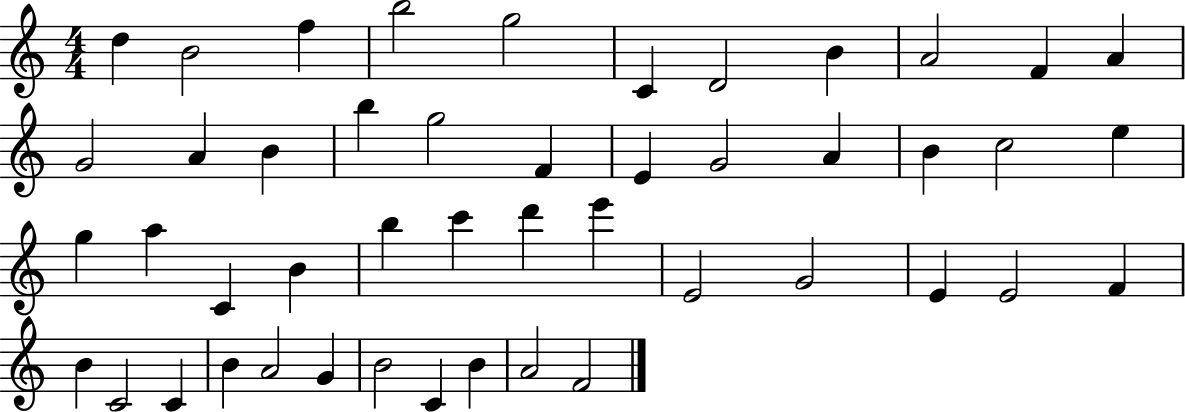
D5/q B4/h F5/q B5/h G5/h C4/q D4/h B4/q A4/h F4/q A4/q G4/h A4/q B4/q B5/q G5/h F4/q E4/q G4/h A4/q B4/q C5/h E5/q G5/q A5/q C4/q B4/q B5/q C6/q D6/q E6/q E4/h G4/h E4/q E4/h F4/q B4/q C4/h C4/q B4/q A4/h G4/q B4/h C4/q B4/q A4/h F4/h